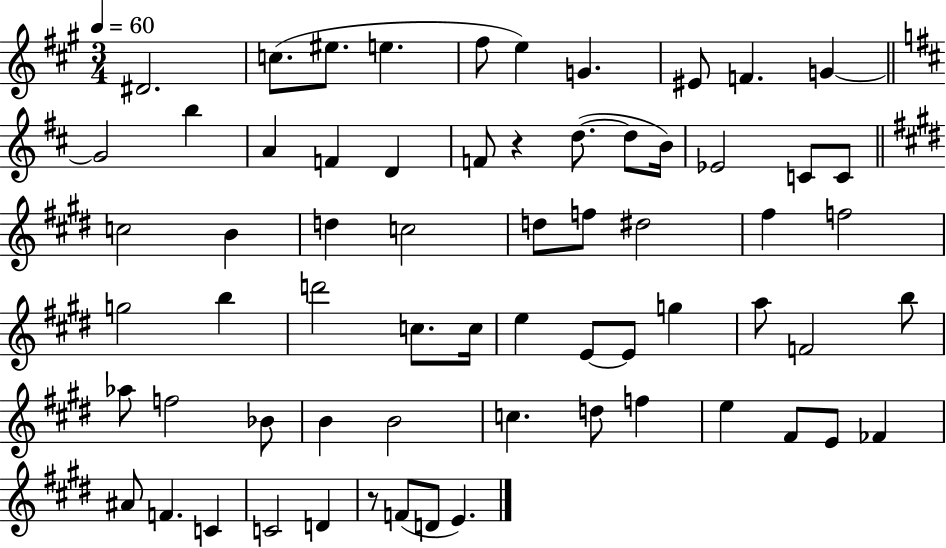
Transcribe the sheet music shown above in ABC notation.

X:1
T:
M:3/4
L:1/8
Q:1/4=60
K:A
^D6 | (=c3/2 ^e3/2 =e3 | f e2) =G3 | ^E =F3 =G2- ||
K:D
G4 b2 | A2 =F2 D2 | =F z2 (d3/2- d B/2) | _E4 =C =C ||
K:E
=c4 B2 | =d2 =c4 | =d =f ^d4 | f2 =f4 |
=g4 b2 | =d'4 =c3/2 =c/2 | e2 E- E =g2 | a =F4 b |
_a =f4 _B | B2 B4 | =c3 =d =f2 | e2 F E _F2 |
^A =F3 =C2 | =C4 =D2 | z (=F =D E3) |]